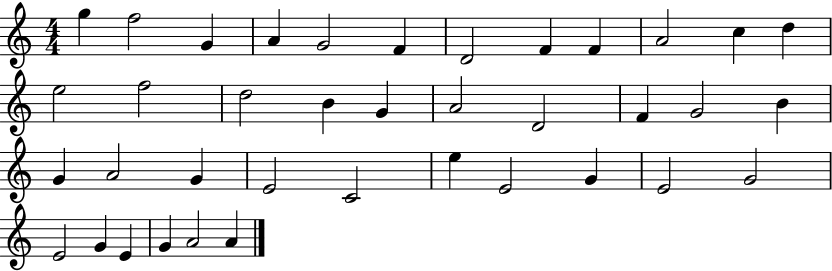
X:1
T:
M:4/4
L:1/8
K:C
g2 f4 G2 | A2 G4 F2 | D4 F2 F2 | A4 c2 d2 |
e4 f4 | d4 B2 G2 | A4 D4 | F2 G4 B2 |
G2 A4 G2 | E4 C4 | e2 E4 G2 | E4 G4 |
E4 G2 E2 | G2 A4 A2 |]